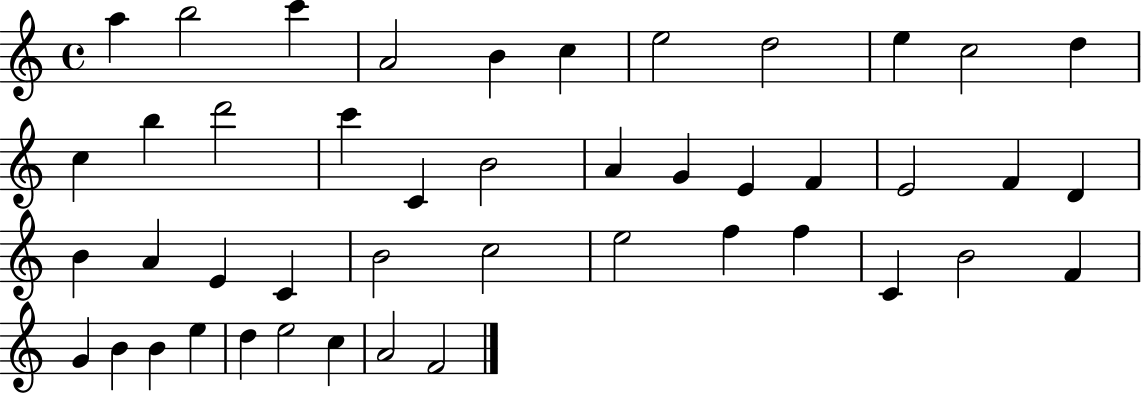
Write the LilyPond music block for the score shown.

{
  \clef treble
  \time 4/4
  \defaultTimeSignature
  \key c \major
  a''4 b''2 c'''4 | a'2 b'4 c''4 | e''2 d''2 | e''4 c''2 d''4 | \break c''4 b''4 d'''2 | c'''4 c'4 b'2 | a'4 g'4 e'4 f'4 | e'2 f'4 d'4 | \break b'4 a'4 e'4 c'4 | b'2 c''2 | e''2 f''4 f''4 | c'4 b'2 f'4 | \break g'4 b'4 b'4 e''4 | d''4 e''2 c''4 | a'2 f'2 | \bar "|."
}